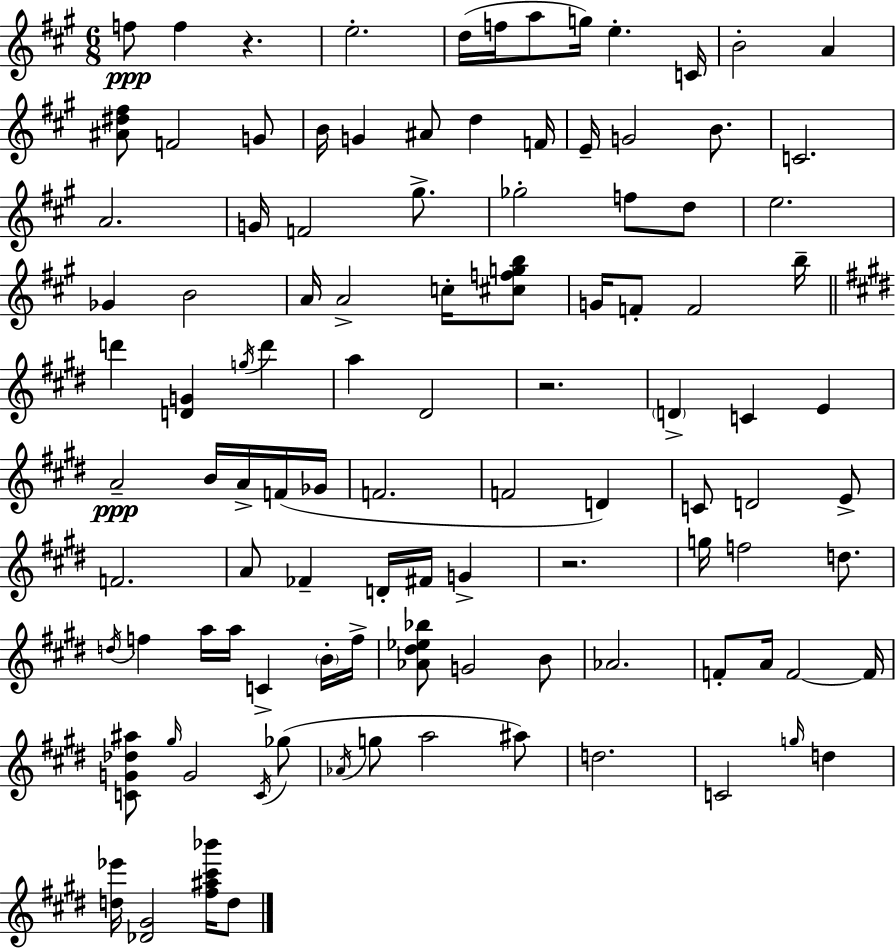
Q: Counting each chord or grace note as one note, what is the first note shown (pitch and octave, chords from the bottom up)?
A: F5